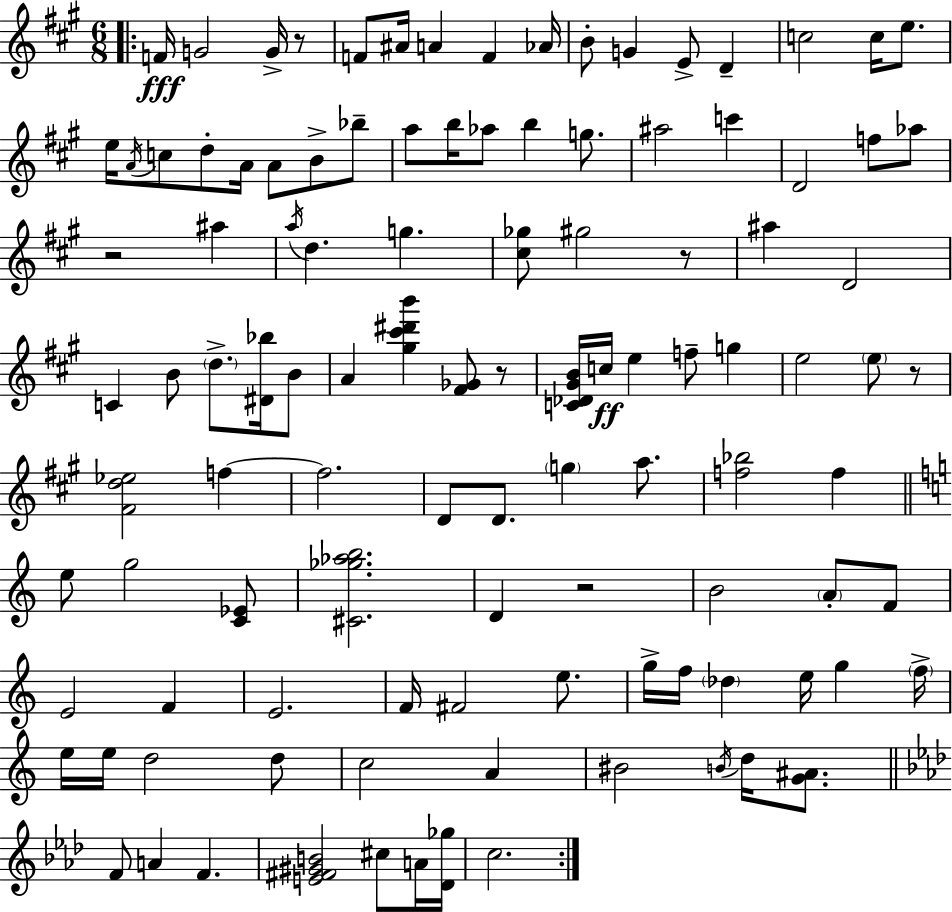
X:1
T:
M:6/8
L:1/8
K:A
|: !fff!=F/2 =G4 !accent!=G/2 z | =F ^A/2 =A2 =F2 _A/2 | .B =G2 !accent!E !tenuto!D2 | =c4 =c/2 e3/2 |
e/2 {/A/2} =c .d A/2 A !accent!B !tenuto!_b | a b/2 _a b2 =g3/2 | ^a4 =c'2 | D4 =f _a |
z4 ^a2 | {/a/2} d3 =g3 | [c_g] ^g4 z | ^a2 D4 |
=C2 B !accent!d3/2 [^D_b]/2 =B | A2 [gc'^d'b']2 [F_G] z | [=C_DGB]/2 !ff!=c/2 e2 !tenuto!=f =g2 | e4 e z |
[Fd_e]4 =f2- | =f6 | D D3/2 =g2 a3/2 | [=f_b]4 =f2 ||
K:Am
e g4 [C_E] | [^C_g_ab]6 | D2 z4 | B4 .A F |
E4 F2 | E6 | F/2 ^F4 e3/2 | !accent!g/2 f/2 _d2 e/2 g2 !accent!f/2 |
e/2 e/2 d4 d | c4 A2 | ^B4 {/=B/2} d/2 [G^A]3/2 ||
K:Ab
F =A2 F3 | [=E^F^G=B]4 ^c =A/2 [D_g]/2 | c6 :|